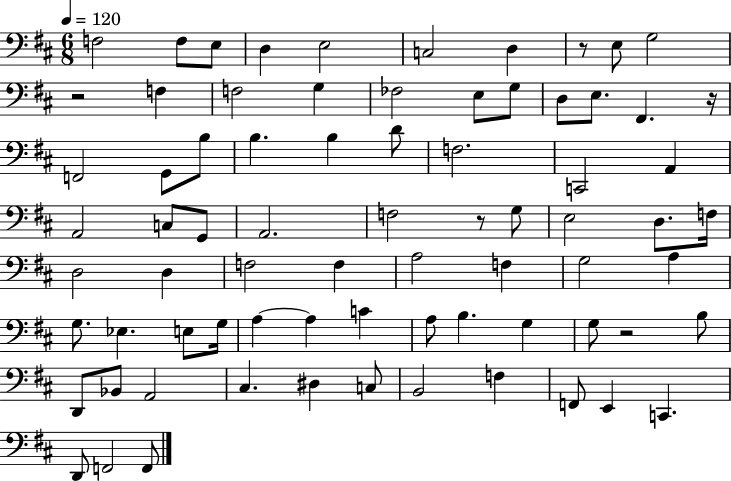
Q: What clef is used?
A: bass